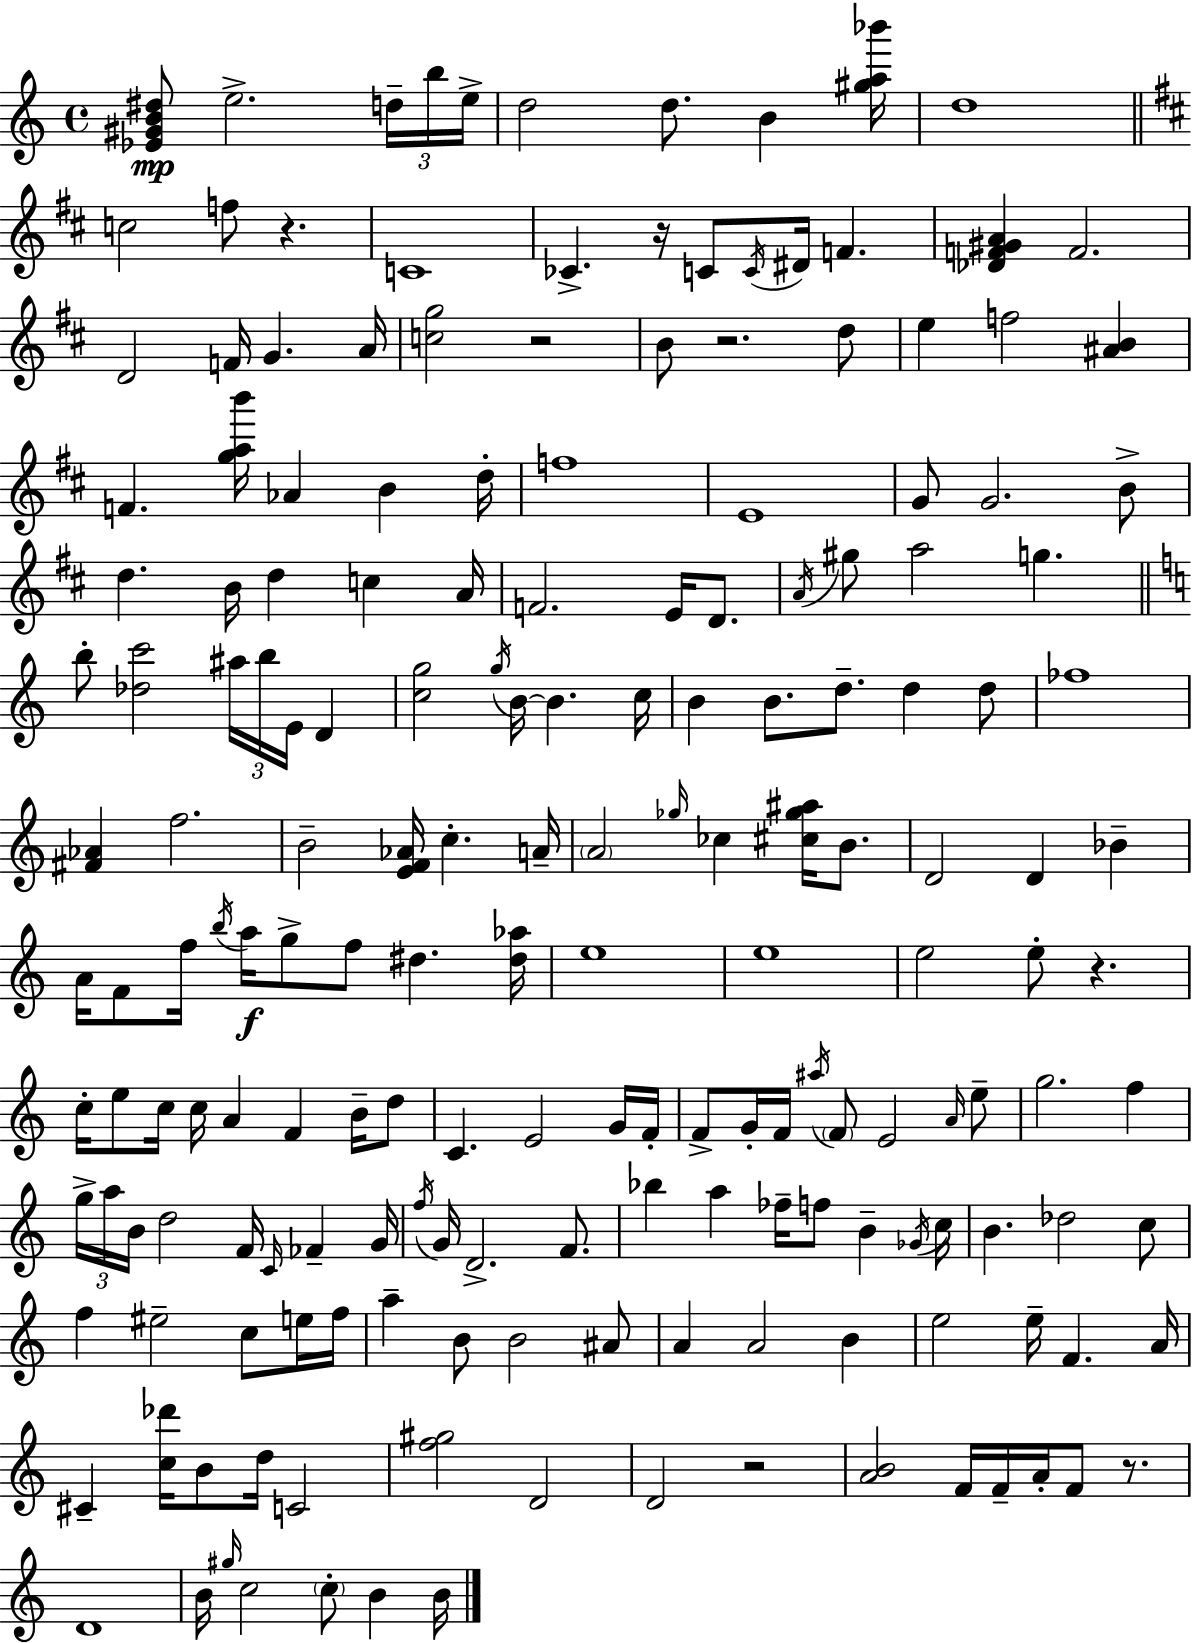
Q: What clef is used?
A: treble